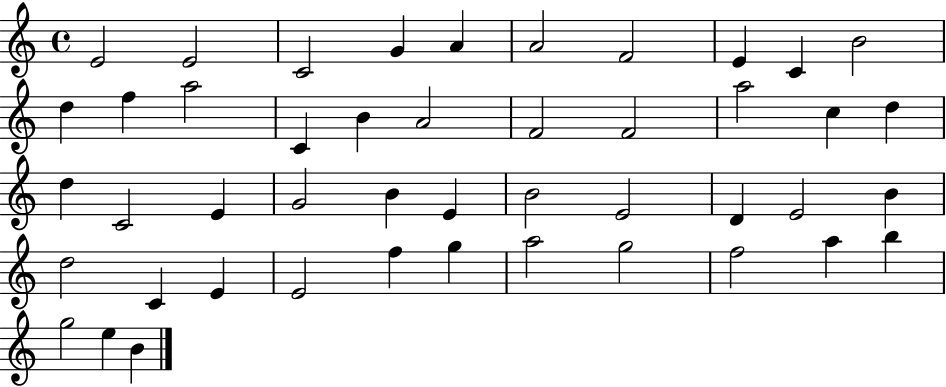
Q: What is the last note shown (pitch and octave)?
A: B4